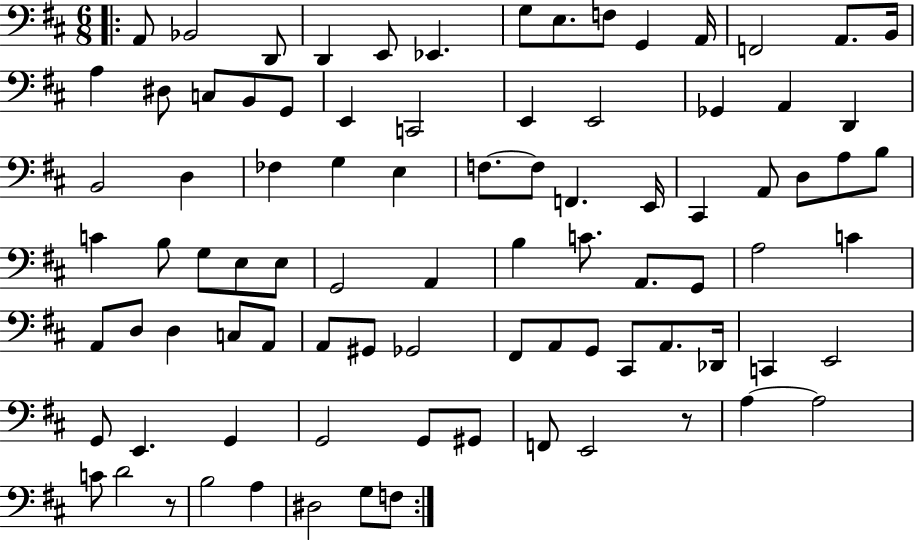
{
  \clef bass
  \numericTimeSignature
  \time 6/8
  \key d \major
  \repeat volta 2 { \bar ".|:" a,8 bes,2 d,8 | d,4 e,8 ees,4. | g8 e8. f8 g,4 a,16 | f,2 a,8. b,16 | \break a4 dis8 c8 b,8 g,8 | e,4 c,2 | e,4 e,2 | ges,4 a,4 d,4 | \break b,2 d4 | fes4 g4 e4 | f8.~ f8 f,4. e,16 | cis,4 a,8 d8 a8 b8 | \break c'4 b8 g8 e8 e8 | g,2 a,4 | b4 c'8. a,8. g,8 | a2 c'4 | \break a,8 d8 d4 c8 a,8 | a,8 gis,8 ges,2 | fis,8 a,8 g,8 cis,8 a,8. des,16 | c,4 e,2 | \break g,8 e,4. g,4 | g,2 g,8 gis,8 | f,8 e,2 r8 | a4~ a2 | \break c'8 d'2 r8 | b2 a4 | dis2 g8 f8 | }
}